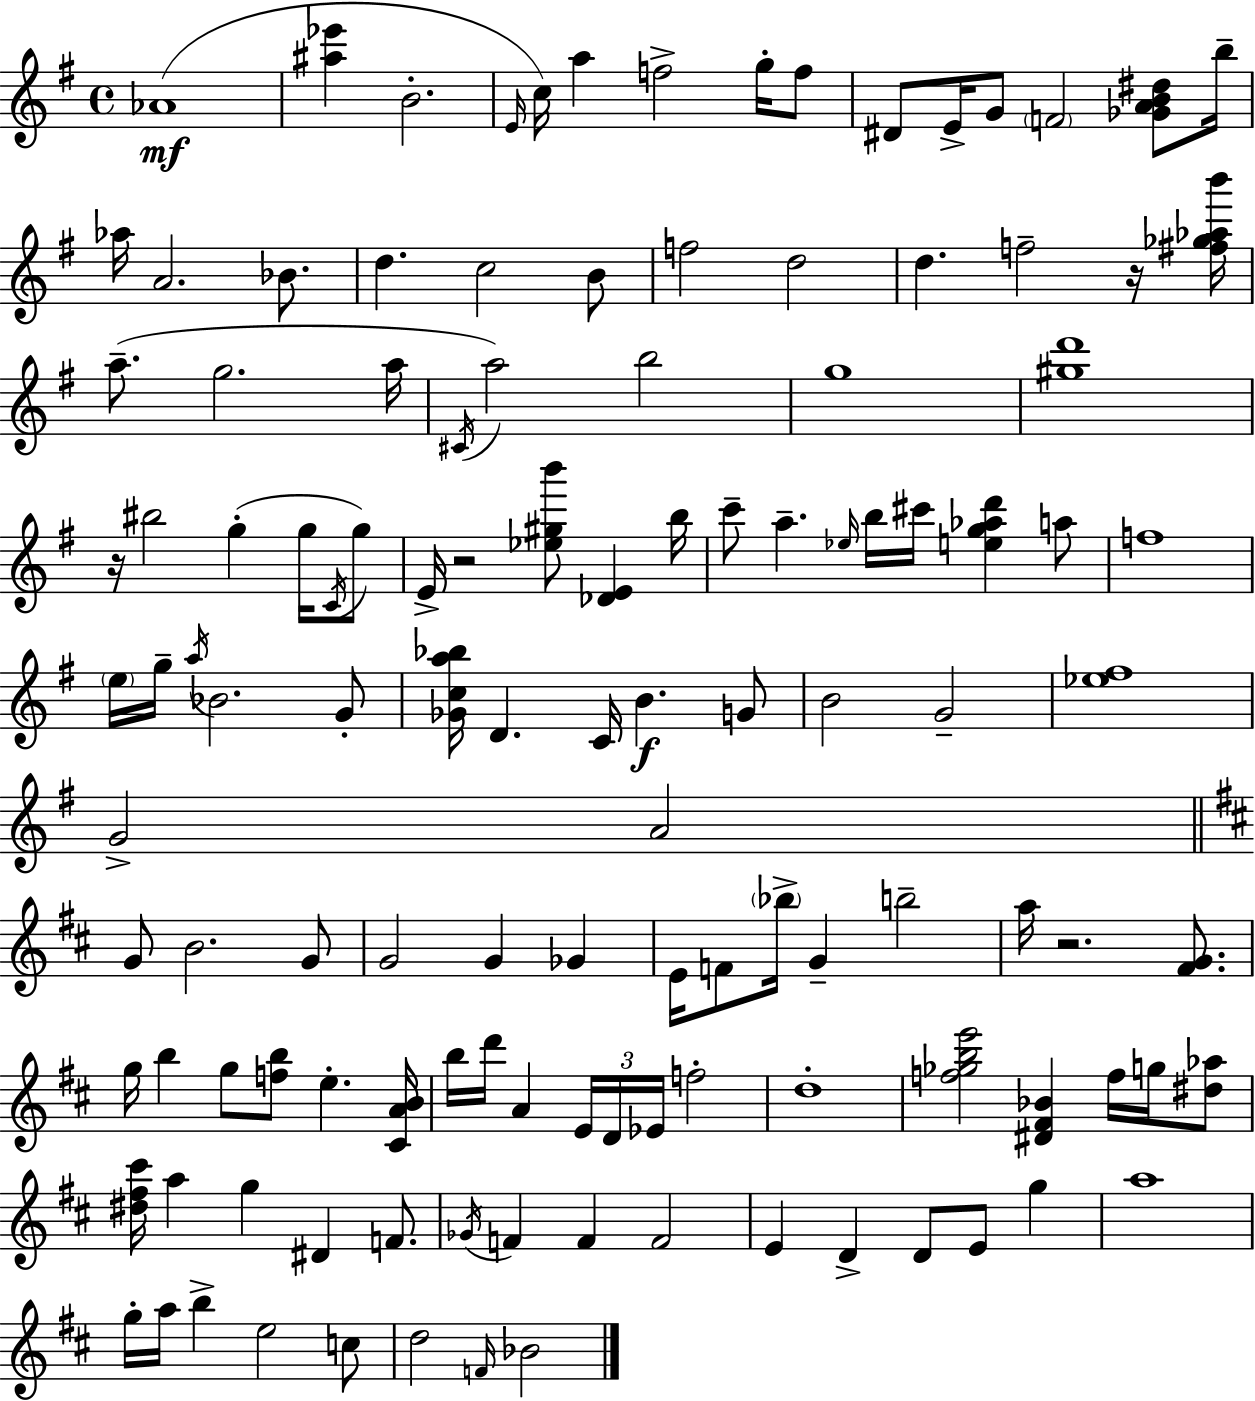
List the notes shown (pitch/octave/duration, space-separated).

Ab4/w [A#5,Eb6]/q B4/h. {E4/s} C5/s A5/q F5/h G5/s F5/e D#4/e E4/s G4/e F4/h [Gb4,A4,B4,D#5]/e B5/s Ab5/s A4/h. Bb4/e. D5/q. C5/h B4/e F5/h D5/h D5/q. F5/h R/s [F#5,Gb5,Ab5,B6]/s A5/e. G5/h. A5/s {C#4/s} A5/h B5/h G5/w [G#5,D6]/w R/s B#5/h G5/q G5/s {C4/s} G5/e E4/s R/h [Eb5,G#5,B6]/e [Db4,E4]/q B5/s C6/e A5/q. {Eb5/s} B5/s C#6/s [E5,G5,Ab5,D6]/q A5/e F5/w E5/s G5/s {A5/s} Bb4/h. G4/e [Gb4,C5,A5,Bb5]/s D4/q. C4/s B4/q. G4/e B4/h G4/h [Eb5,F#5]/w G4/h A4/h G4/e B4/h. G4/e G4/h G4/q Gb4/q E4/s F4/e Bb5/s G4/q B5/h A5/s R/h. [F#4,G4]/e. G5/s B5/q G5/e [F5,B5]/e E5/q. [C#4,A4,B4]/s B5/s D6/s A4/q 3(E4/s D4/s Eb4/s) F5/h D5/w [F5,Gb5,B5,E6]/h [D#4,F#4,Bb4]/q F5/s G5/s [D#5,Ab5]/e [D#5,F#5,C#6]/s A5/q G5/q D#4/q F4/e. {Gb4/s} F4/q F4/q F4/h E4/q D4/q D4/e E4/e G5/q A5/w G5/s A5/s B5/q E5/h C5/e D5/h {F4/s} Bb4/h